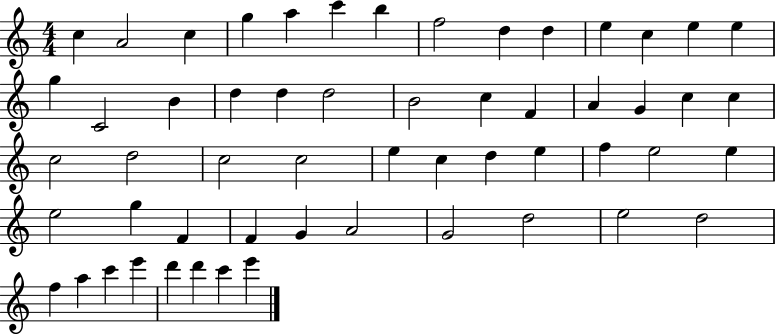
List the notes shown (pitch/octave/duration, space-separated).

C5/q A4/h C5/q G5/q A5/q C6/q B5/q F5/h D5/q D5/q E5/q C5/q E5/q E5/q G5/q C4/h B4/q D5/q D5/q D5/h B4/h C5/q F4/q A4/q G4/q C5/q C5/q C5/h D5/h C5/h C5/h E5/q C5/q D5/q E5/q F5/q E5/h E5/q E5/h G5/q F4/q F4/q G4/q A4/h G4/h D5/h E5/h D5/h F5/q A5/q C6/q E6/q D6/q D6/q C6/q E6/q